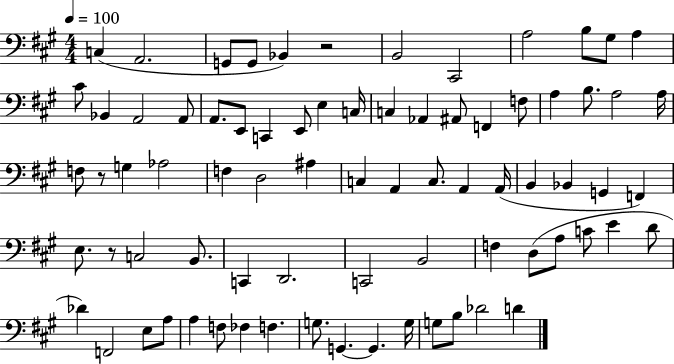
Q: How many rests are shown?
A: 3